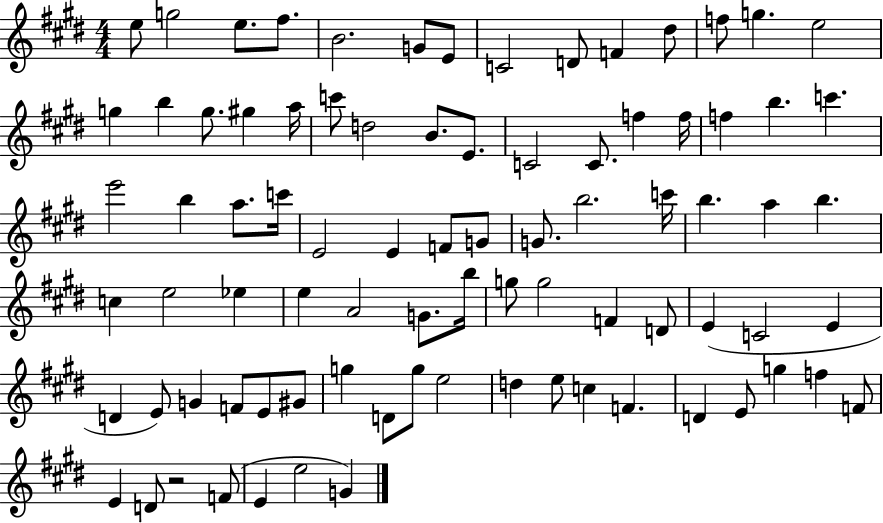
{
  \clef treble
  \numericTimeSignature
  \time 4/4
  \key e \major
  e''8 g''2 e''8. fis''8. | b'2. g'8 e'8 | c'2 d'8 f'4 dis''8 | f''8 g''4. e''2 | \break g''4 b''4 g''8. gis''4 a''16 | c'''8 d''2 b'8. e'8. | c'2 c'8. f''4 f''16 | f''4 b''4. c'''4. | \break e'''2 b''4 a''8. c'''16 | e'2 e'4 f'8 g'8 | g'8. b''2. c'''16 | b''4. a''4 b''4. | \break c''4 e''2 ees''4 | e''4 a'2 g'8. b''16 | g''8 g''2 f'4 d'8 | e'4( c'2 e'4 | \break d'4 e'8) g'4 f'8 e'8 gis'8 | g''4 d'8 g''8 e''2 | d''4 e''8 c''4 f'4. | d'4 e'8 g''4 f''4 f'8 | \break e'4 d'8 r2 f'8( | e'4 e''2 g'4) | \bar "|."
}